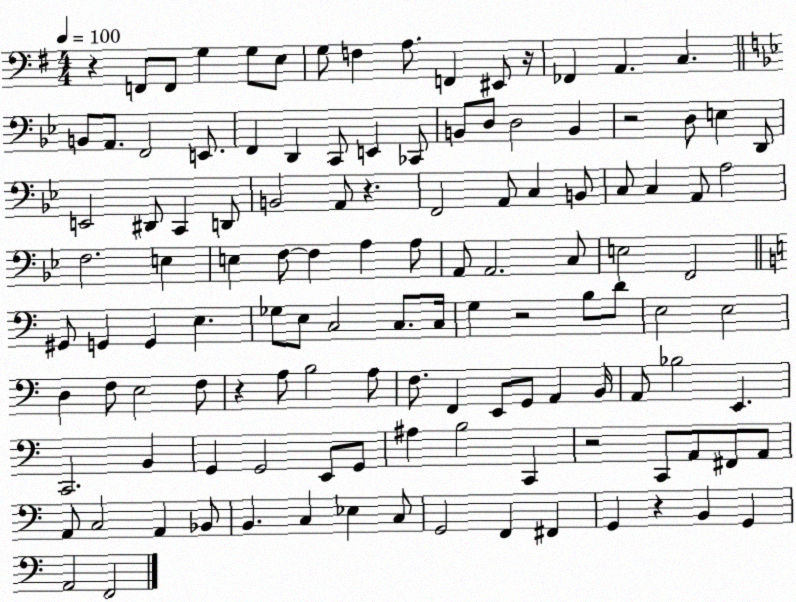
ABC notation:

X:1
T:
M:4/4
L:1/8
Q:1/4=100
K:G clef=bass
z2 =F,, =F,, G,2 G, E, | G, =F,2 A,3/2 =F,,2 ^E,, z/2 | _F,,2 A,,3 C,3 ||
K:Bb clef=bass
=B,, A,,3/2 F,,4 =E,,3/2 | F,,2 D,,2 C,, =E,,2 _C,, | =B,, D, D,4 =B,,2 | z4 D, =E,2 D,, |
=E,,4 ^D,, C,,2 =D,, | =B,,4 A,, z3 | F,,4 A,, C,2 =B,, | C, C,2 A,, A,4 |
F,6 =E,2 | =E,2 F,- F,2 A,2 A, | A,, A,,6 C, | =E,4 F,,4 ||
K:C clef=bass
^G,, =G,,2 =G,,2 E,3 | _G, E, C,4 C,3/2 C,/2 | G,2 z4 B, D | E,4 E,4 |
D,2 F, E,4 F, | z2 A, B,4 A, | F,3/2 F,,2 E,, G,, A,,2 B,,/2 | A,, _B,4 E,,3 |
C,,6 B,,2 | G,,2 G,,4 E,, G,, | ^A,2 B,4 C,,2 | z4 C,, A,, ^F,, A,, |
A,, C,4 A,,2 _B,, | B,,3 C,2 _E,2 C, | G,,4 F,,2 ^F,,2 | G,,2 z2 B,,2 G,,2 |
A,,4 F,,4 |]